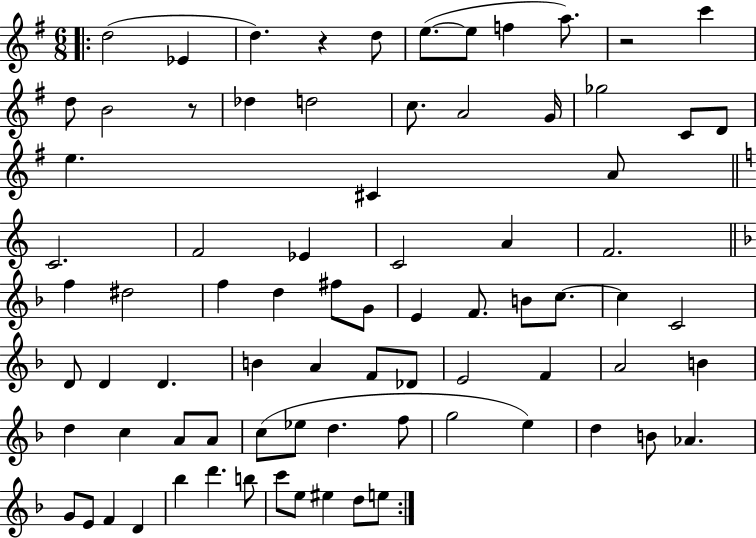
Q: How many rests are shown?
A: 3